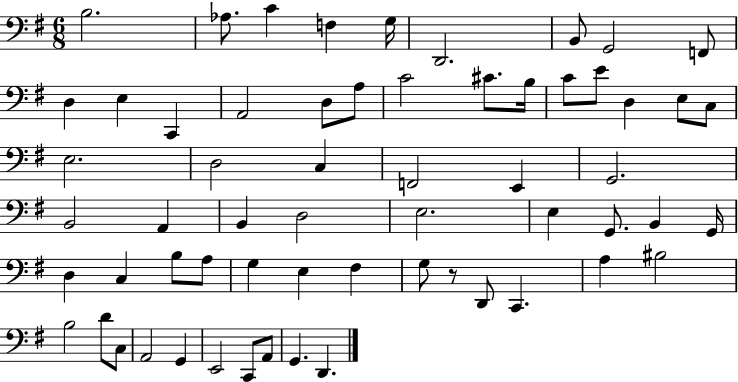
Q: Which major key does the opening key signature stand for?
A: G major